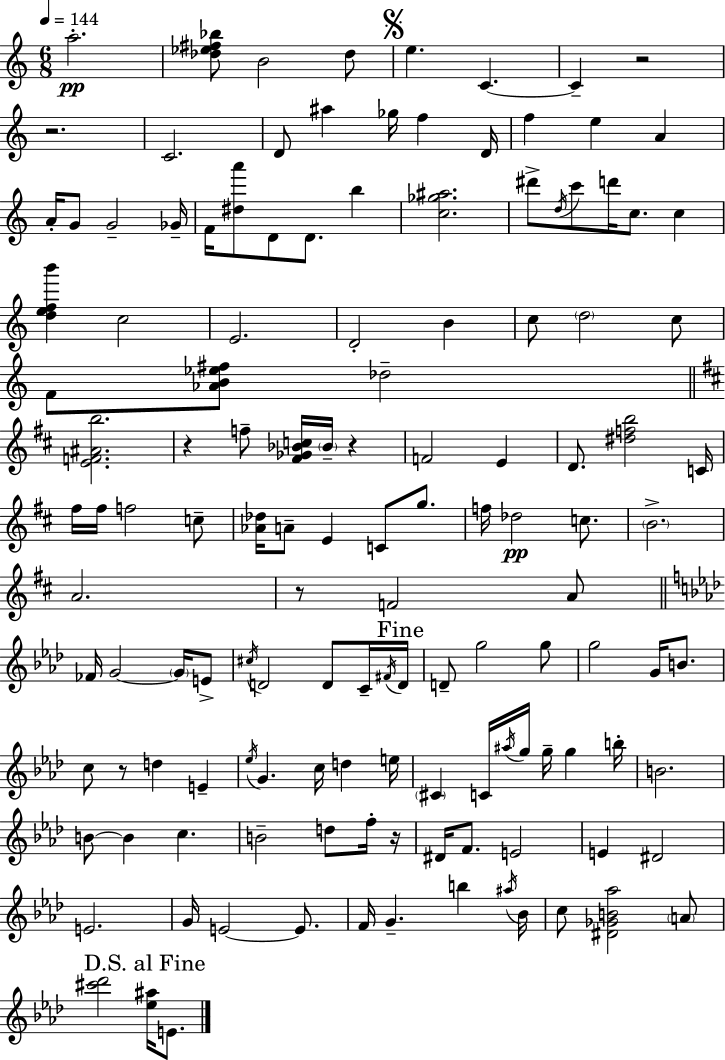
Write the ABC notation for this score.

X:1
T:
M:6/8
L:1/8
Q:1/4=144
K:C
!pp!.a6 | [_d_e^f_b] =B4 _d !segno!| e3 C3- | !tenuto!C2 z4 |
z6 | C6 | D ^a2 _g/2 f2 D/2 | f2 e2 A2 |
.A/2 G !tenuto!G4 !tenuto!_G/2 | F/2 [^da'] =D =D3/2 b2 | [c_g^a]6 | !accent!^d' {/=d/2} c' =d'/2 c3/2 c2 |
[defb']2 c4 | E6 | .D4 B2 | c d4 c |
F [_AB_e^f] !tenuto!_d4 ||
K:D
[E=F^Ab]6 | z2 !tenuto!=f [^F_G_B=c]/2 !tenuto!_B/2 z2 | =F4 E2 | D3/2 [^d=fb]4 =C/2 |
f/2 f/2 =f4 !tenuto!=c | [_A_d]/2 !tenuto!=A E2 =C g3/2 | =f/2 !pp!_d4 =c3/2 | !accent!B6 |
A6 | z =F4 A ||
K:Ab
_F/2 G4- G/2 !accent!=E | {/^c/2} =D4 =D !tenuto!=C/2 {/^F/2} =D/2 "^Fine"| !tenuto!=D g4 g | g4 G/2 =B3/2 |
c z =d2 !tenuto!=E2 | {/e/2} G3 c/2 =d2 =e/2 | ^C2 =C/2 {/^a/2} g/2 !tenuto!g/2 g2 .=b/2 | =B6 |
=B- =B2 c3 | !tenuto!=B4 =d .f/2 z/2 | ^D/2 F3/2 =E4 | =E2 ^D4 |
=E6 | G/2 =E4- =E3/2 | F/2 !tenuto!G3 =b2 {/^a/2} _B/2 | c [^D_G=Ba]4 =A |
[^c'd']4 [e^a]/2 =E3/2 "^D.S. al Fine"|]